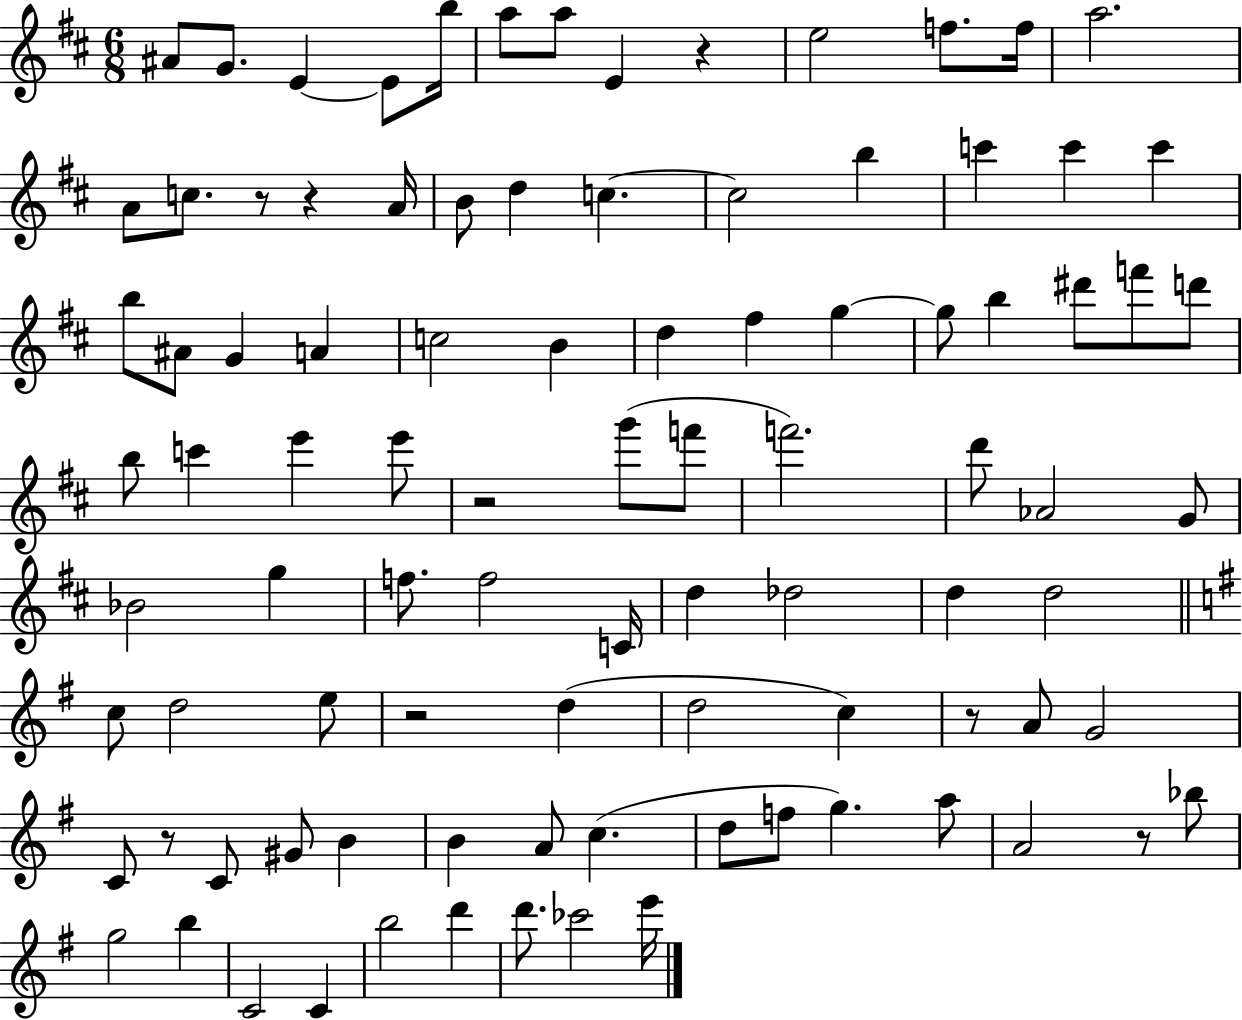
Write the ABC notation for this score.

X:1
T:
M:6/8
L:1/8
K:D
^A G3/2 E2- E b/2 | a a E2 z2 | e4 =f3/2 =f/2 | a6 |
A =c3/2 z z2 A/2 | B d2 =c3- | =c4 b2 | =c'2 =c'2 =c'2 |
b ^A G2 =A2 | =c4 B2 | d2 f2 g2- | g b2 ^d' =f' =d' |
b =c'2 e'2 e' | z4 (g' =f' | =f'6) | d' _A4 G |
_B4 g2 | =f3/2 =f4 =C/2 | d2 _d4 | d2 d4 ||
K:G
c d4 e | z4 (d2 | d4 c2) | z A G4 |
C z C ^G B2 | B2 A (c3 | d =f g3) a | A4 z _b |
g4 b2 | C4 C2 | b4 d'2 | d'3/2 _c'4 e'/2 |]